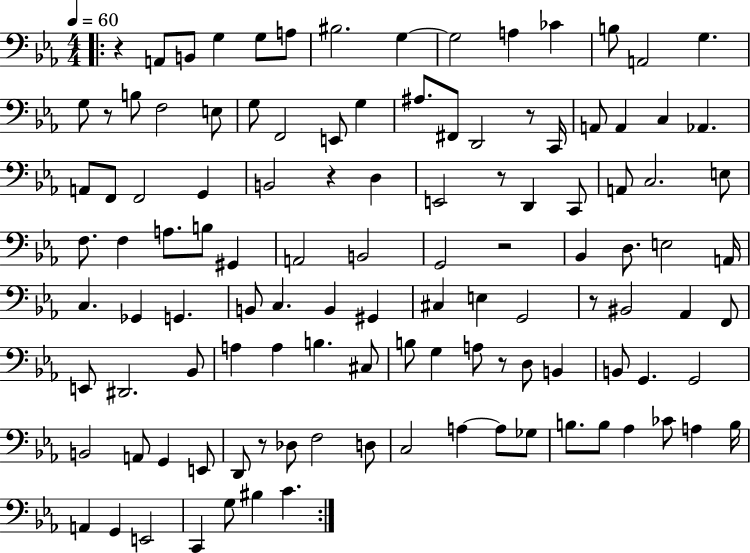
R/q A2/e B2/e G3/q G3/e A3/e B#3/h. G3/q G3/h A3/q Cb4/q B3/e A2/h G3/q. G3/e R/e B3/e F3/h E3/e G3/e F2/h E2/e G3/q A#3/e. F#2/e D2/h R/e C2/s A2/e A2/q C3/q Ab2/q. A2/e F2/e F2/h G2/q B2/h R/q D3/q E2/h R/e D2/q C2/e A2/e C3/h. E3/e F3/e. F3/q A3/e. B3/e G#2/q A2/h B2/h G2/h R/h Bb2/q D3/e. E3/h A2/s C3/q. Gb2/q G2/q. B2/e C3/q. B2/q G#2/q C#3/q E3/q G2/h R/e B#2/h Ab2/q F2/e E2/e D#2/h. Bb2/e A3/q A3/q B3/q. C#3/e B3/e G3/q A3/e R/e D3/e B2/q B2/e G2/q. G2/h B2/h A2/e G2/q E2/e D2/e R/e Db3/e F3/h D3/e C3/h A3/q A3/e Gb3/e B3/e. B3/e Ab3/q Cb4/e A3/q B3/s A2/q G2/q E2/h C2/q G3/e B#3/q C4/q.